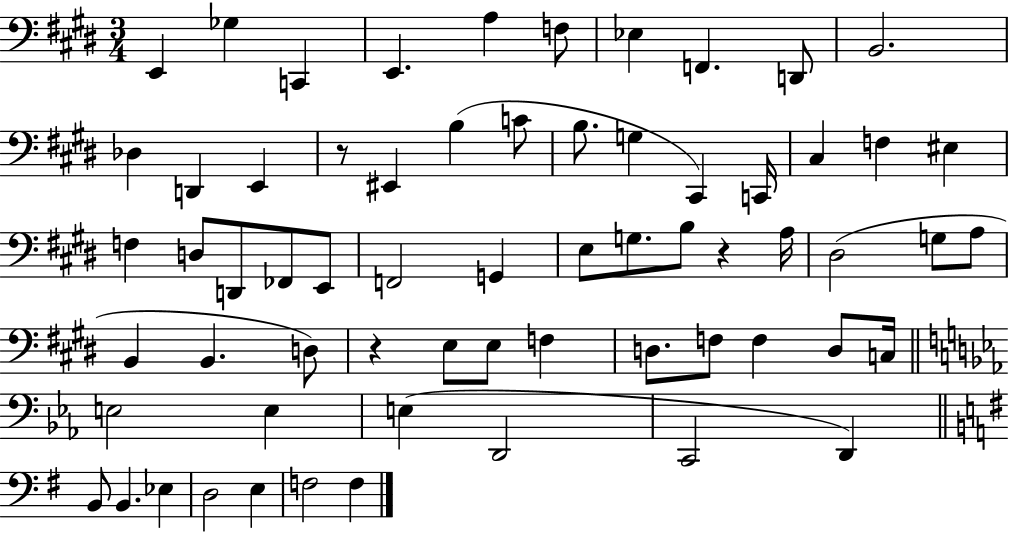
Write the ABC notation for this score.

X:1
T:
M:3/4
L:1/8
K:E clef=bass
E,,2 _G,2 =C,,2 | E,,3 A,2 =F, | _E,2 =F,,3 =D,, | B,,6 |
_D,2 =D,,2 E,,2 | z ^E,,2 (B,2 =C | B,3/2 =G,2 C,,2) =C,,/2 | C,2 =F,2 ^E,2 |
=F,2 =D, =D,, _F,, E,, | =F,,4 =G,,2 | E, =G,3/2 B, z2 A,/2 | (D,4 =G, A, |
B,,2 B,,3 =D,) | z2 E, E, =F,2 | =D,3/2 =F, =F,2 =D, =C,/2 ||
K:Cm clef=bass
=E,4 =E,2 | (=E,2 D,,4 | C,,4 D,,2) ||
K:G clef=bass
B,, B,,3 _E,2 | D,4 E,2 | =F,4 =F,2 |]